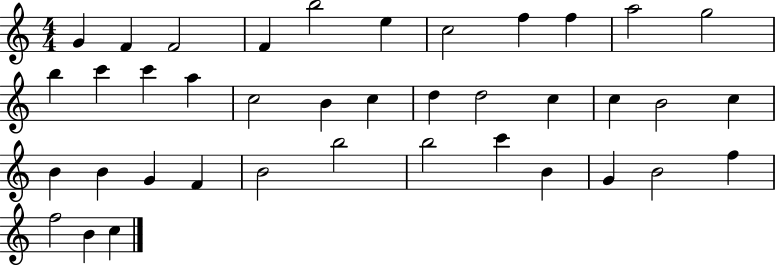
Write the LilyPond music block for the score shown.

{
  \clef treble
  \numericTimeSignature
  \time 4/4
  \key c \major
  g'4 f'4 f'2 | f'4 b''2 e''4 | c''2 f''4 f''4 | a''2 g''2 | \break b''4 c'''4 c'''4 a''4 | c''2 b'4 c''4 | d''4 d''2 c''4 | c''4 b'2 c''4 | \break b'4 b'4 g'4 f'4 | b'2 b''2 | b''2 c'''4 b'4 | g'4 b'2 f''4 | \break f''2 b'4 c''4 | \bar "|."
}